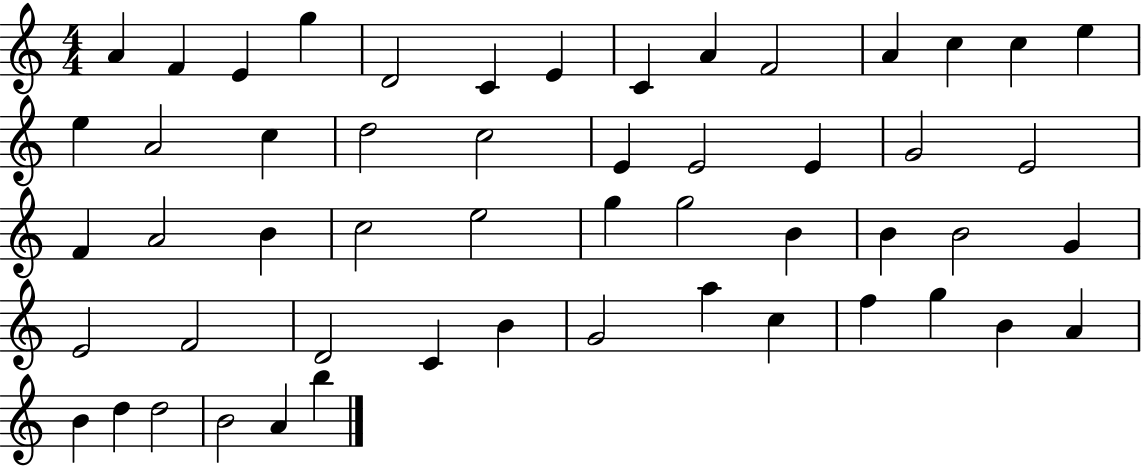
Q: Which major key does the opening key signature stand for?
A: C major